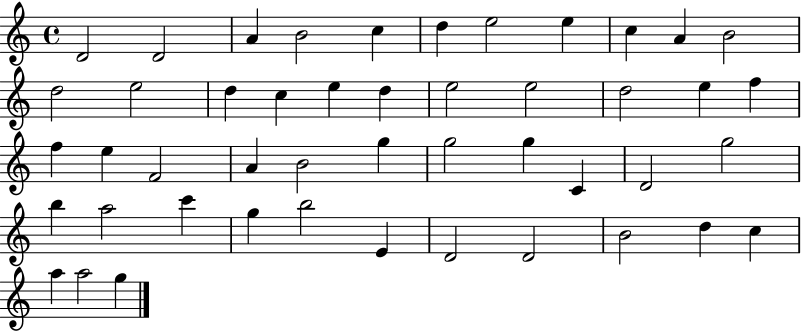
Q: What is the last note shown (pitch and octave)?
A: G5